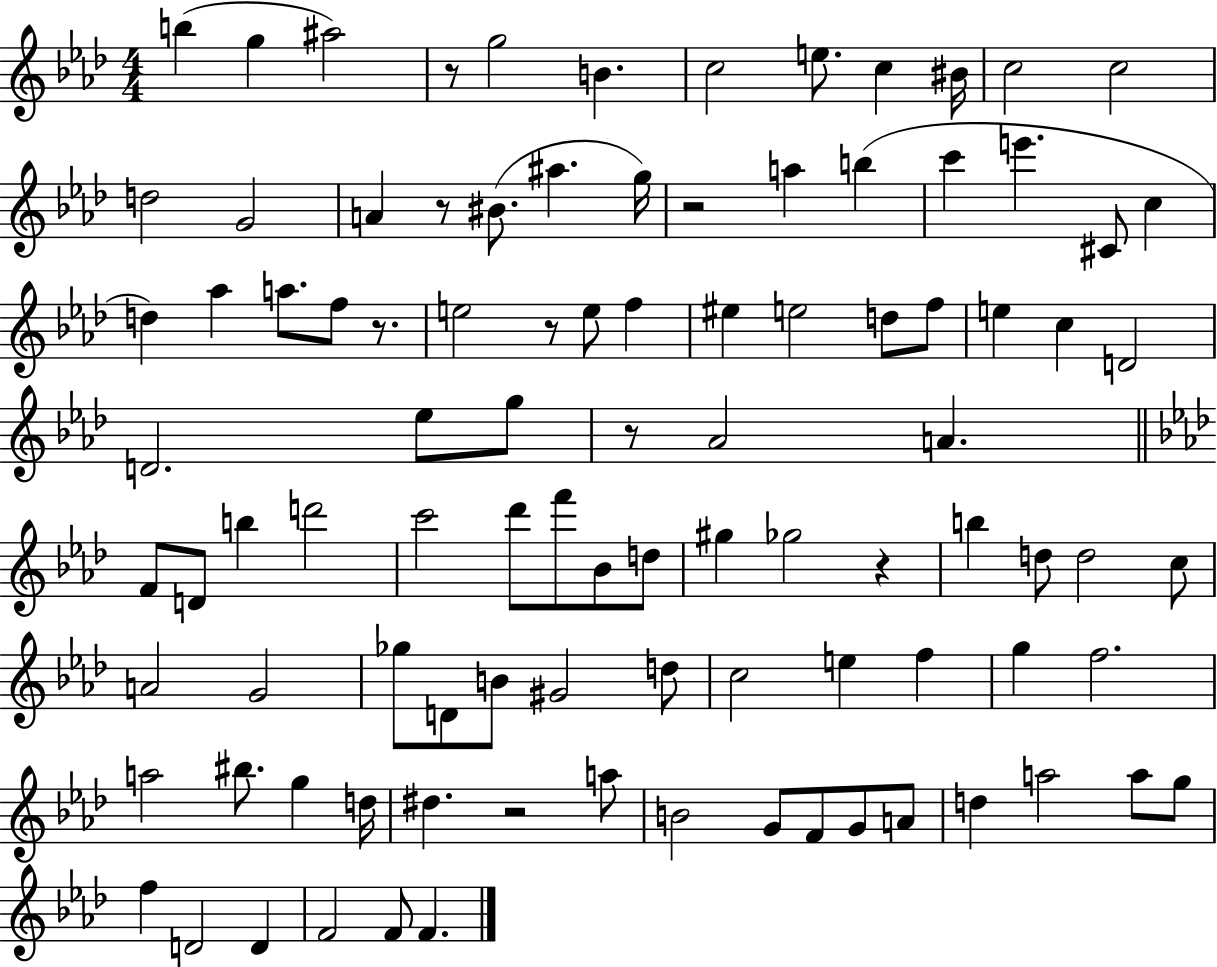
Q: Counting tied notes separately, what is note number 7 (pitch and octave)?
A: E5